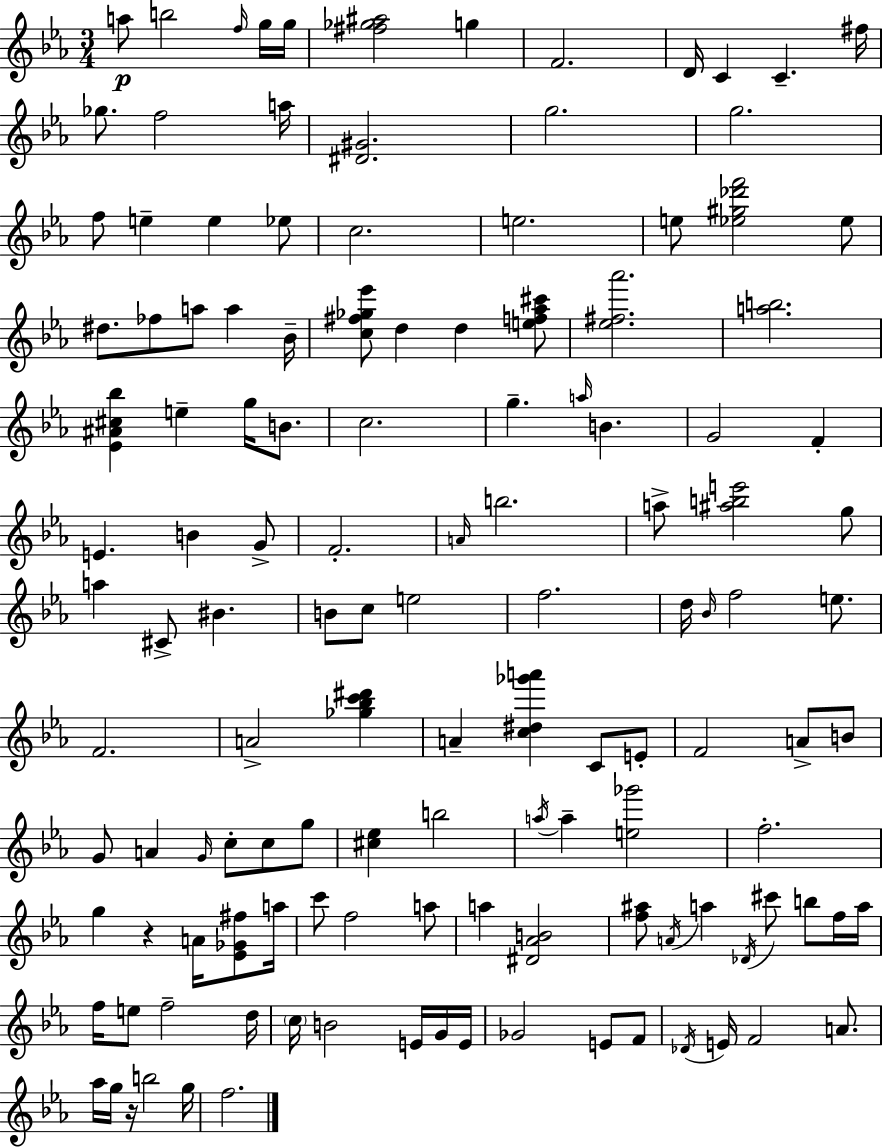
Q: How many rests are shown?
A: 2